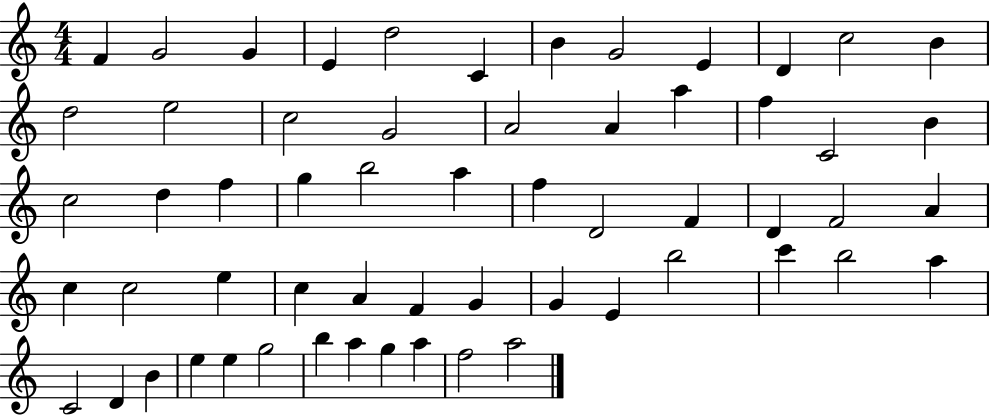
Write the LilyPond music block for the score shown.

{
  \clef treble
  \numericTimeSignature
  \time 4/4
  \key c \major
  f'4 g'2 g'4 | e'4 d''2 c'4 | b'4 g'2 e'4 | d'4 c''2 b'4 | \break d''2 e''2 | c''2 g'2 | a'2 a'4 a''4 | f''4 c'2 b'4 | \break c''2 d''4 f''4 | g''4 b''2 a''4 | f''4 d'2 f'4 | d'4 f'2 a'4 | \break c''4 c''2 e''4 | c''4 a'4 f'4 g'4 | g'4 e'4 b''2 | c'''4 b''2 a''4 | \break c'2 d'4 b'4 | e''4 e''4 g''2 | b''4 a''4 g''4 a''4 | f''2 a''2 | \break \bar "|."
}